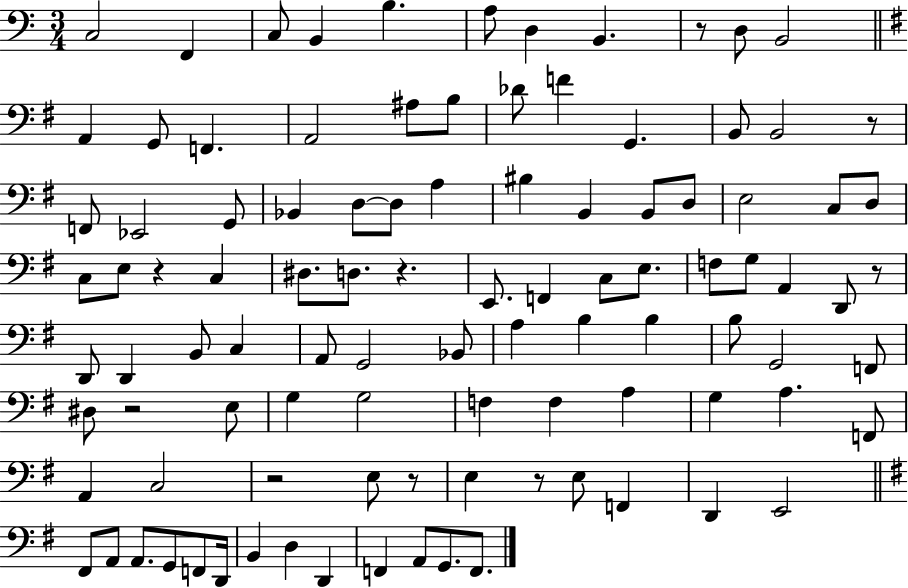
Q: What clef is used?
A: bass